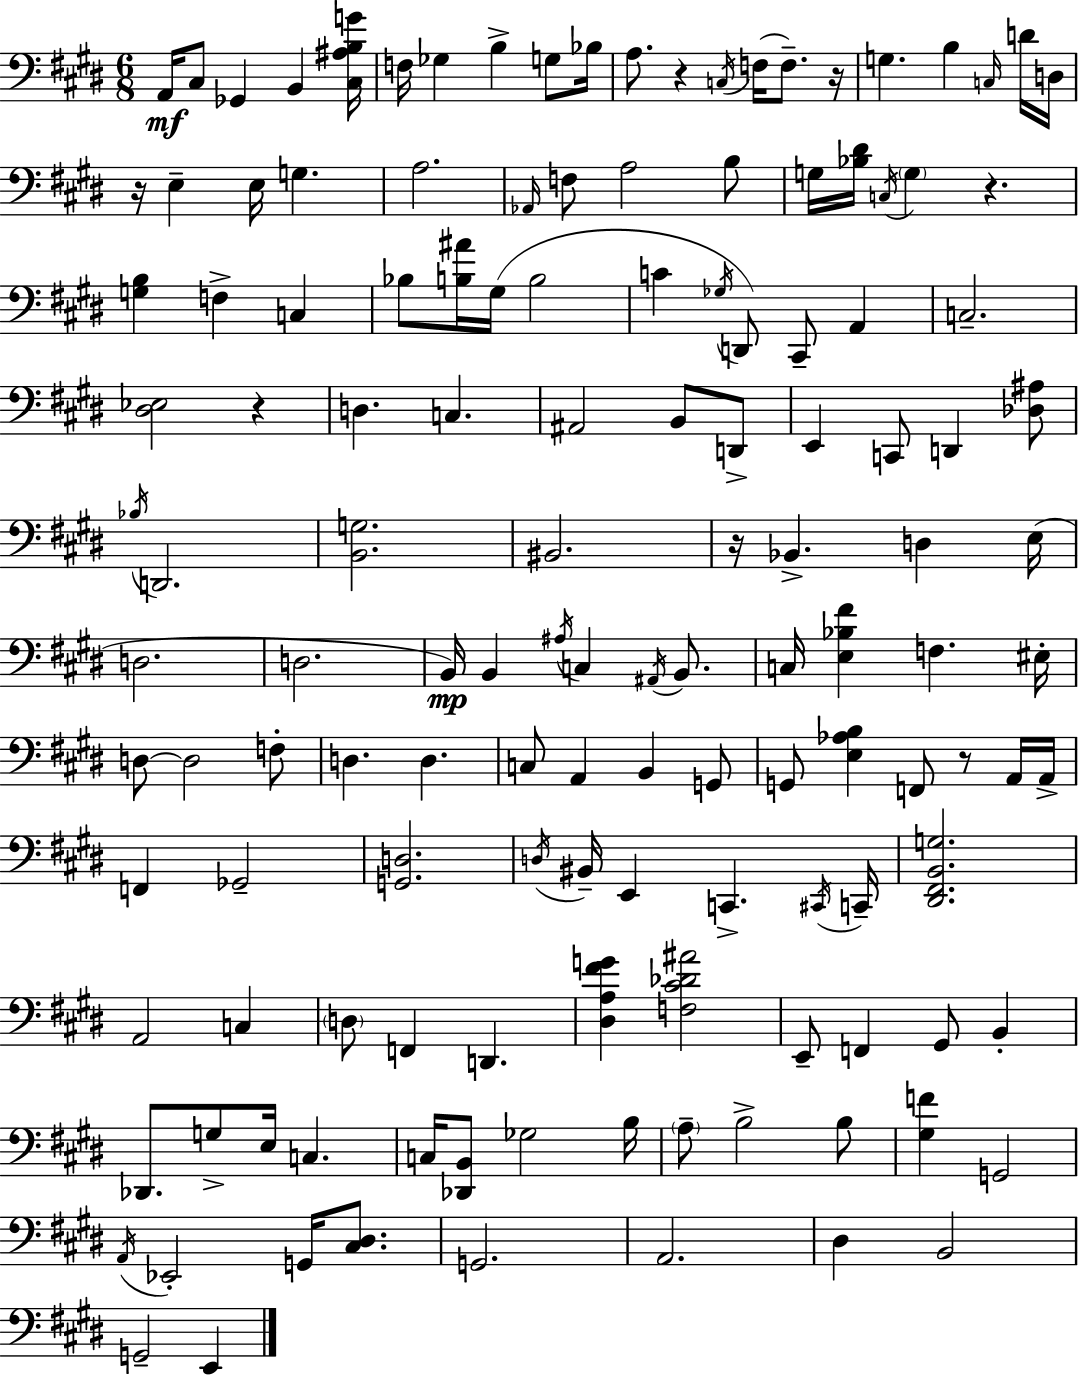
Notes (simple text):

A2/s C#3/e Gb2/q B2/q [C#3,A#3,B3,G4]/s F3/s Gb3/q B3/q G3/e Bb3/s A3/e. R/q {C3/s} F3/s F3/e. R/s G3/q. B3/q {C3/s} D4/s D3/s R/s E3/q E3/s G3/q. A3/h. {Ab2/s} F3/e A3/h B3/e G3/s [Bb3,D#4]/s {C3/s} G3/q R/q. [G3,B3]/q F3/q C3/q Bb3/e [B3,A#4]/s G#3/s B3/h C4/q {Gb3/s} D2/e C#2/e A2/q C3/h. [D#3,Eb3]/h R/q D3/q. C3/q. A#2/h B2/e D2/e E2/q C2/e D2/q [Db3,A#3]/e {Bb3/s} D2/h. [B2,G3]/h. B#2/h. R/s Bb2/q. D3/q E3/s D3/h. D3/h. B2/s B2/q {A#3/s} C3/q {A#2/s} B2/e. C3/s [E3,Bb3,F#4]/q F3/q. E#3/s D3/e D3/h F3/e D3/q. D3/q. C3/e A2/q B2/q G2/e G2/e [E3,Ab3,B3]/q F2/e R/e A2/s A2/s F2/q Gb2/h [G2,D3]/h. {D3/s} B#2/s E2/q C2/q. {C#2/s} C2/s [D#2,F#2,B2,G3]/h. A2/h C3/q D3/e F2/q D2/q. [D#3,A3,F#4,G4]/q [F3,C#4,Db4,A#4]/h E2/e F2/q G#2/e B2/q Db2/e. G3/e E3/s C3/q. C3/s [Db2,B2]/e Gb3/h B3/s A3/e B3/h B3/e [G#3,F4]/q G2/h {A2/s} Eb2/h G2/s [C#3,D#3]/e. G2/h. A2/h. D#3/q B2/h G2/h E2/q